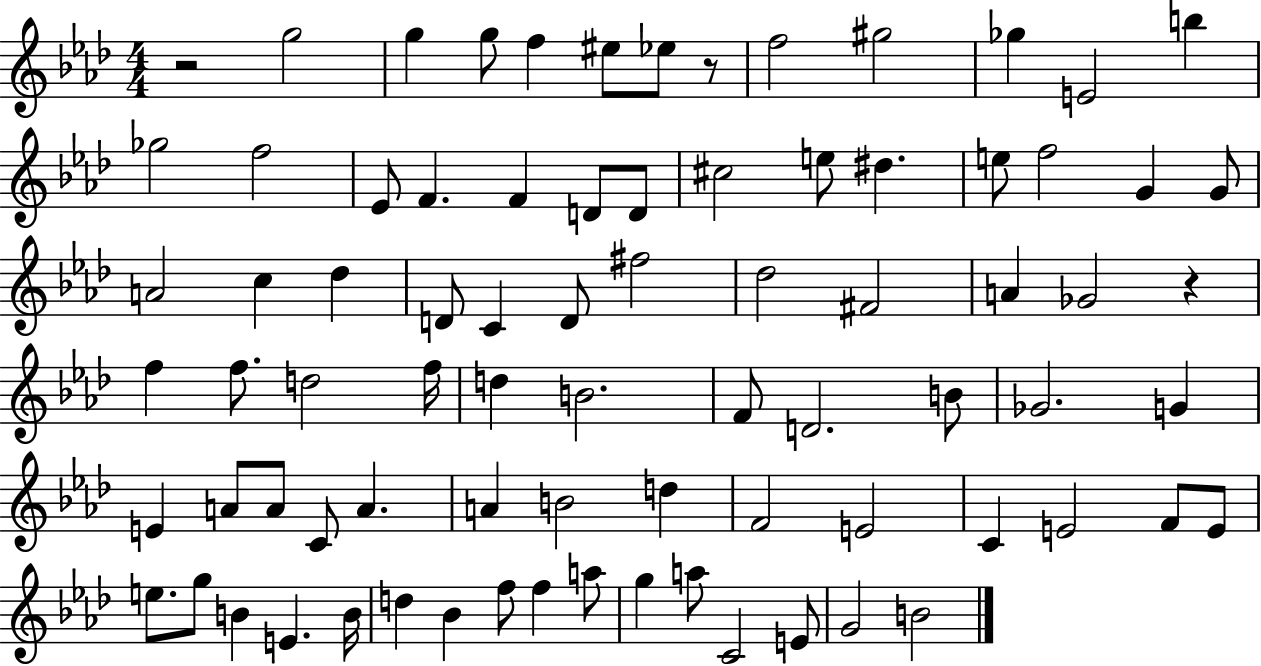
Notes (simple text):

R/h G5/h G5/q G5/e F5/q E#5/e Eb5/e R/e F5/h G#5/h Gb5/q E4/h B5/q Gb5/h F5/h Eb4/e F4/q. F4/q D4/e D4/e C#5/h E5/e D#5/q. E5/e F5/h G4/q G4/e A4/h C5/q Db5/q D4/e C4/q D4/e F#5/h Db5/h F#4/h A4/q Gb4/h R/q F5/q F5/e. D5/h F5/s D5/q B4/h. F4/e D4/h. B4/e Gb4/h. G4/q E4/q A4/e A4/e C4/e A4/q. A4/q B4/h D5/q F4/h E4/h C4/q E4/h F4/e E4/e E5/e. G5/e B4/q E4/q. B4/s D5/q Bb4/q F5/e F5/q A5/e G5/q A5/e C4/h E4/e G4/h B4/h